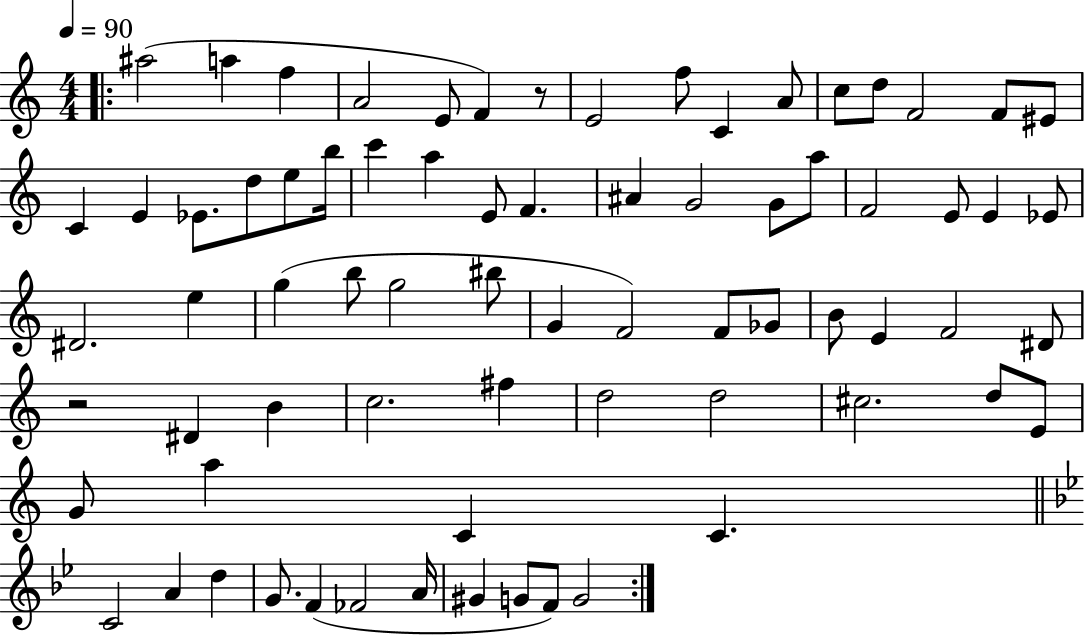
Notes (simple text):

A#5/h A5/q F5/q A4/h E4/e F4/q R/e E4/h F5/e C4/q A4/e C5/e D5/e F4/h F4/e E#4/e C4/q E4/q Eb4/e. D5/e E5/e B5/s C6/q A5/q E4/e F4/q. A#4/q G4/h G4/e A5/e F4/h E4/e E4/q Eb4/e D#4/h. E5/q G5/q B5/e G5/h B#5/e G4/q F4/h F4/e Gb4/e B4/e E4/q F4/h D#4/e R/h D#4/q B4/q C5/h. F#5/q D5/h D5/h C#5/h. D5/e E4/e G4/e A5/q C4/q C4/q. C4/h A4/q D5/q G4/e. F4/q Fb4/h A4/s G#4/q G4/e F4/e G4/h